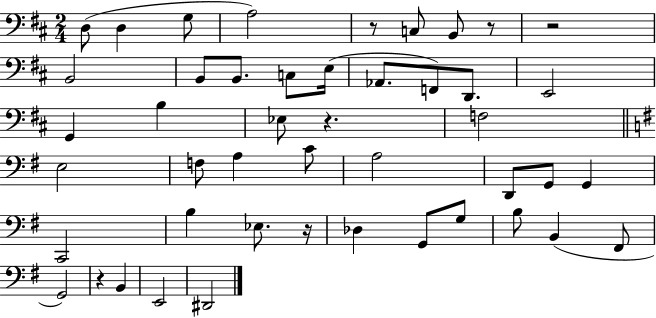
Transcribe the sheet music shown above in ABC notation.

X:1
T:
M:2/4
L:1/8
K:D clef=bass
(D, D,2 G, | A,4) | z =C, B,, z | z4 |
B,,4 | B,, B,,3/2 =C, (E,/2 | _A,,3/2 =F,,) D,,3/2 | E,,4 |
G,,2 B,2 | _E, z3 | =F,4 ||
K:G clef=bass
E,4 | =F, A,2 C | A,4 | D,, G,, G,,2 |
C,,4 | B,2 _E,3/2 z/2 | _D,2 G,, G, | B, (B,,2 F,, |
G,,4) | z2 B,,2 | E,,4 | ^D,,4 |]